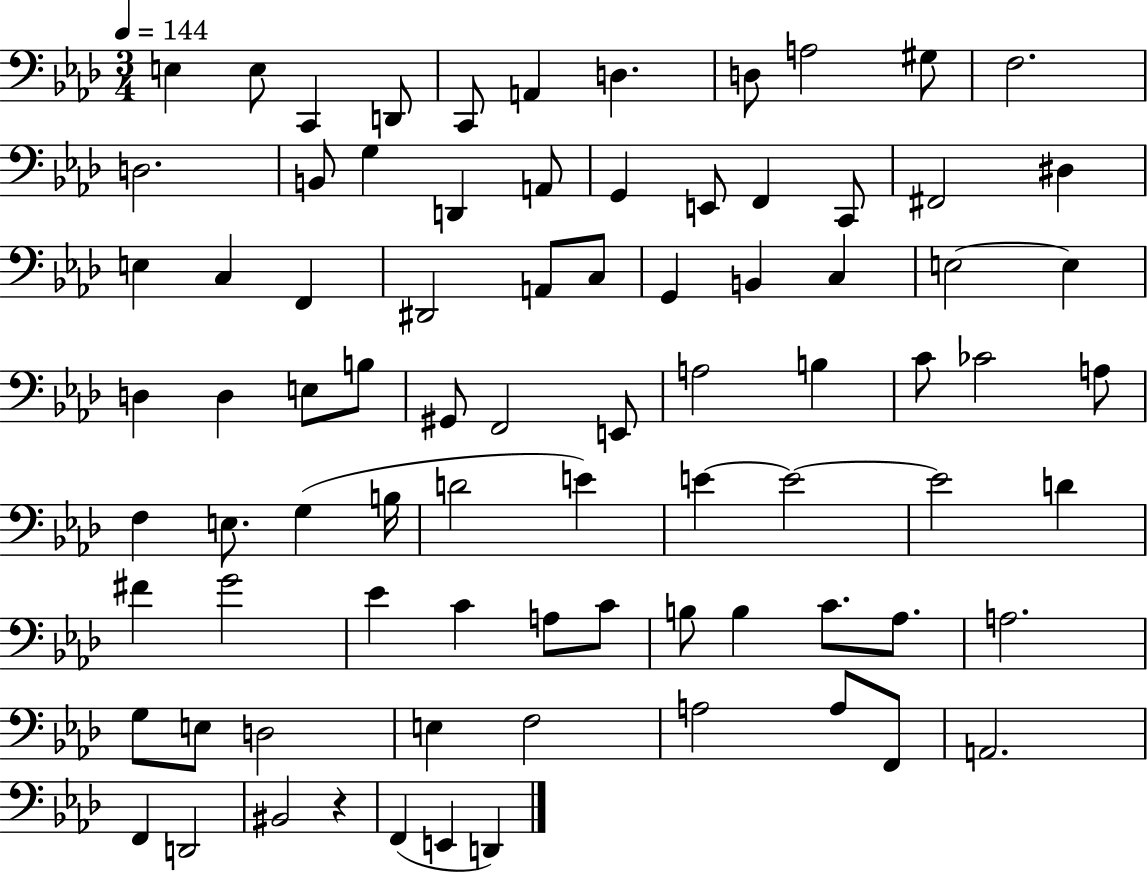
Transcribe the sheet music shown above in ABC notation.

X:1
T:
M:3/4
L:1/8
Q:1/4=144
K:Ab clef=bass
=E,2 =E, C,,2 =D,, | C,, =A,,2 =D,3 | =D, =A,4 ^G, | F,6 |
=D,6 | =B,, G,2 =D,,2 =A,, | G,,2 =E,, F,,2 C,, | ^F,,4 ^D,2 |
=E,2 C,2 F,,2 | ^D,,4 =A,, C, | G,,2 =B,,2 C,2 | =E,4- =E,2 |
=D,2 =D,2 =E, =B, | ^G,, F,,4 =E,, | =A,4 =B,2 | C _C4 =A, |
F,2 =E,3/2 (G,2 =B,/2 | =D4 =E2) | =E2- =E4- | =E4 =D2 |
^F2 G4 | E2 C2 =A, C | =B, =B,2 C3/2 A,3/2 | =A,6 |
G, =E, =D,4 | =E,2 F,4 | =A,4 =A, F,, | =A,,6 |
F,,2 =D,,4 | ^B,,4 z2 | (F,,2 =E,,2 =D,,2) |]